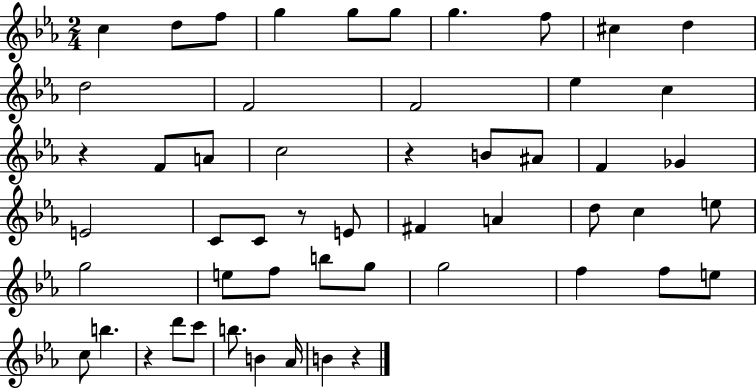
C5/q D5/e F5/e G5/q G5/e G5/e G5/q. F5/e C#5/q D5/q D5/h F4/h F4/h Eb5/q C5/q R/q F4/e A4/e C5/h R/q B4/e A#4/e F4/q Gb4/q E4/h C4/e C4/e R/e E4/e F#4/q A4/q D5/e C5/q E5/e G5/h E5/e F5/e B5/e G5/e G5/h F5/q F5/e E5/e C5/e B5/q. R/q D6/e C6/e B5/e. B4/q Ab4/s B4/q R/q